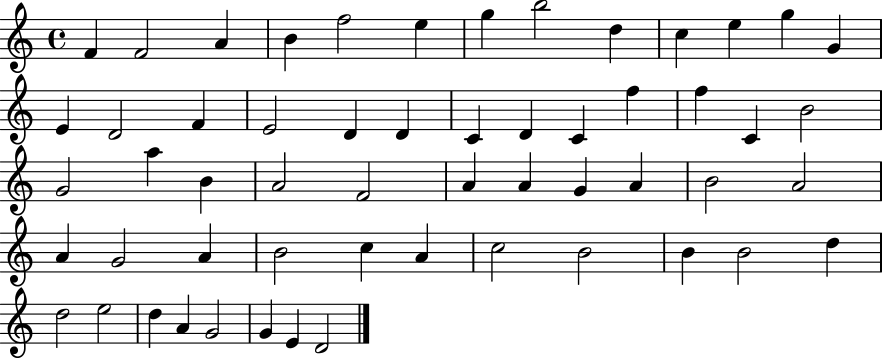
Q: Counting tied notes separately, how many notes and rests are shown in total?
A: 56